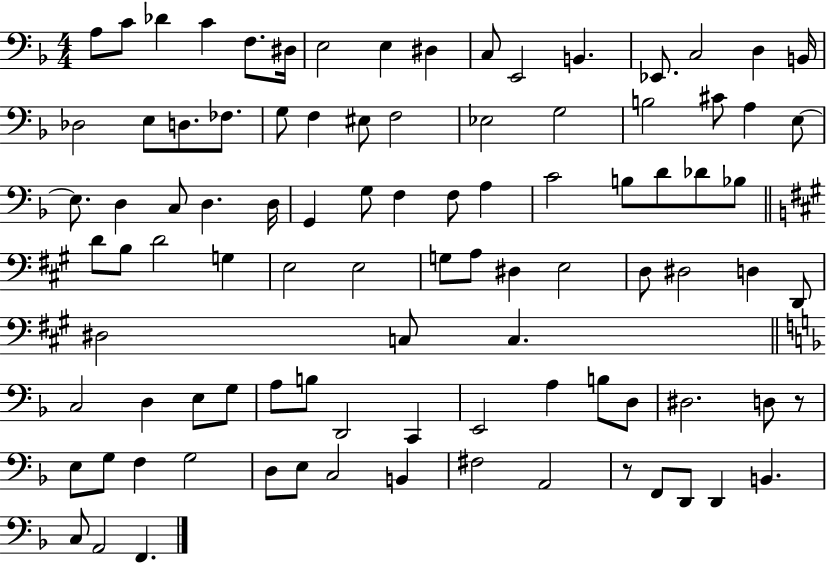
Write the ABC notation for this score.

X:1
T:
M:4/4
L:1/8
K:F clef=bass
A, C _D2 C2 F,3/2 ^D,/2 | E,4 E,2 ^D,2 | C, E,,4 =B,,3 | _E,,3/2 C,4 D,2 =B,,/2 |
_D,4 E, =D,3/2 _F,3/2 | G, F,2 ^E, F,4 | _E,4 G,4 | =B,4 ^C A,2 E,- |
E,3/2 D,2 C, D,3 D,/2 | G,,2 G, F,2 F, A,2 | C4 =B, D _D _B, ||
K:A clef=bass
D B, D4 =G,2 | E,4 E,4 | =G, A, ^D,2 E,4 | D, ^D,4 =D,2 =D,, |
^D,4 =C, =C,3 ||
K:F clef=bass
C,4 D,2 E, G, | A, =B, D,,4 C,,2 | E,,4 A,2 =B, D, | ^D,6 =D, z |
E, G, F,2 G,4 | D, E, C,4 =B,,2 | ^F,4 A,,4 | z F,, D,, D,,2 =B,,3 |
C, A,,4 F,,3 |]